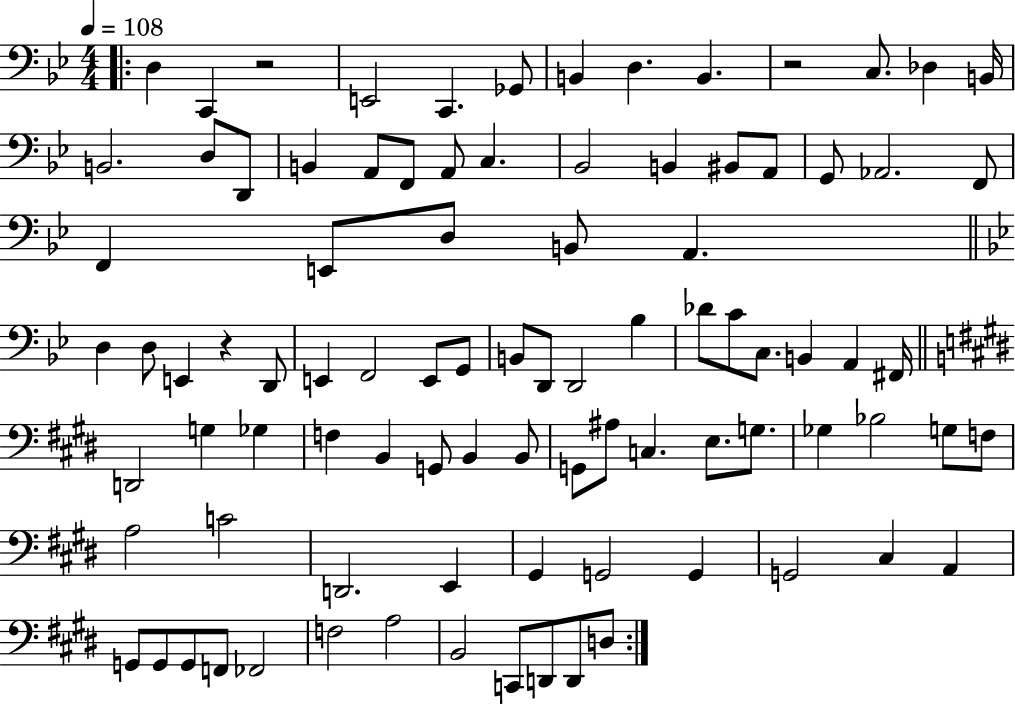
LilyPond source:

{
  \clef bass
  \numericTimeSignature
  \time 4/4
  \key bes \major
  \tempo 4 = 108
  \repeat volta 2 { \bar ".|:" d4 c,4 r2 | e,2 c,4. ges,8 | b,4 d4. b,4. | r2 c8. des4 b,16 | \break b,2. d8 d,8 | b,4 a,8 f,8 a,8 c4. | bes,2 b,4 bis,8 a,8 | g,8 aes,2. f,8 | \break f,4 e,8 d8 b,8 a,4. | \bar "||" \break \key bes \major d4 d8 e,4 r4 d,8 | e,4 f,2 e,8 g,8 | b,8 d,8 d,2 bes4 | des'8 c'8 c8. b,4 a,4 fis,16 | \break \bar "||" \break \key e \major d,2 g4 ges4 | f4 b,4 g,8 b,4 b,8 | g,8 ais8 c4. e8. g8. | ges4 bes2 g8 f8 | \break a2 c'2 | d,2. e,4 | gis,4 g,2 g,4 | g,2 cis4 a,4 | \break g,8 g,8 g,8 f,8 fes,2 | f2 a2 | b,2 c,8 d,8 d,8 d8 | }
}